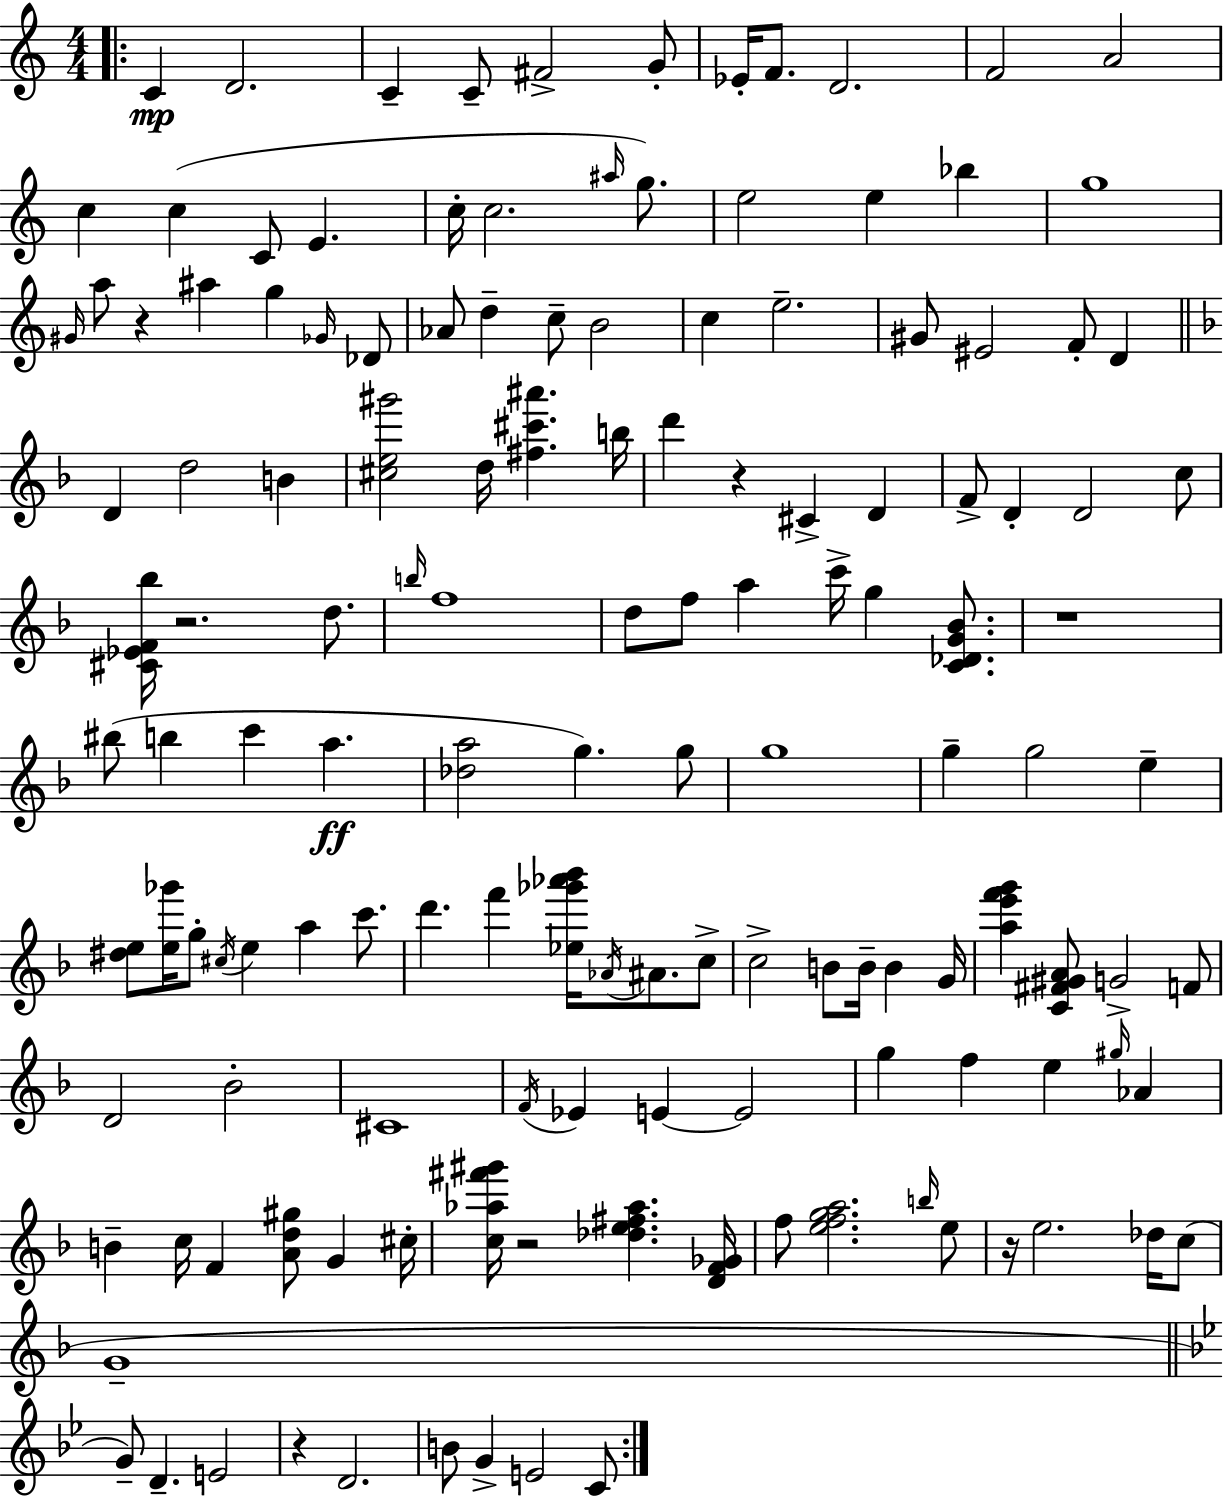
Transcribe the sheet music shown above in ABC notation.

X:1
T:
M:4/4
L:1/8
K:C
|: !mp!C2 D6 | !tenuto!C2 !tenuto!C !accent!^F4 .G | ._E/2 F3/2 D6 | F4 A4 |
c2 (c2 C E3 | .c/2 c6 {^a/2} g3/2) | e4 e2 _b2 | g8 |
{^G/2} a z2 ^a2 =g2 {_G/2} _D | _A !tenuto!d2 !tenuto!c B4 | c2 !tenuto!e6 | ^G ^E4 .F D2 ||
K:F
D2 d4 =B2 | [^ce^g']4 d/2 [^f^c'^a']3 =b/2 | d'2 z2 !accent!^C2 D2 | !accent!F .D2 D4 c |
[^C_EFb]/2 z6 d3/2 | {=b/2} f8 | d f a2 !accent!c'/2 g2 [C_DGB]3/2 | z8 |
(^b =b2 c'2 !ff!a3 | [_da]4 g3) g | g8 | !tenuto!g2 g4 !tenuto!e2 |
[^de] [e_g']/2 .=g {/^c/2} e2 a2 =c'3/2 | d'3 f'2 [_e_g'_a'b']/2 {/_A/2} ^A3/2 !accent!c | !accent!c4 =B !tenuto!=B/2 =B2 G/2 | [ae'f'g']2 [C^F^GA] !accent!=G4 =F |
D4 .B4 | ^C8 | {/F/2} _E2 =E2- =E4 | g2 f2 e2 {^g/2} _A2 |
!tenuto!=B2 c/2 F2 [Ad^g] =G2 .^c/2 | [c_a^f'^g']/2 z4 [_de^f_a]3 [=D=F_G]/2 | f [efga]6 {=b/2} e | z/2 e6 _d/2 (c |
!tenuto!G8 ||
K:Bb
!tenuto!G) !tenuto!D3 =E4 | z2 D6 | =B !accent!G2 =E4 C :|